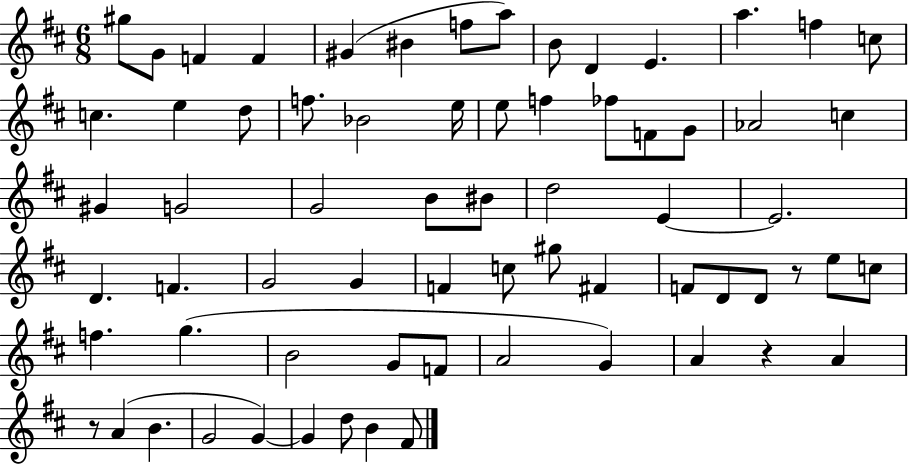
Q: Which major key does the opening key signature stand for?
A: D major